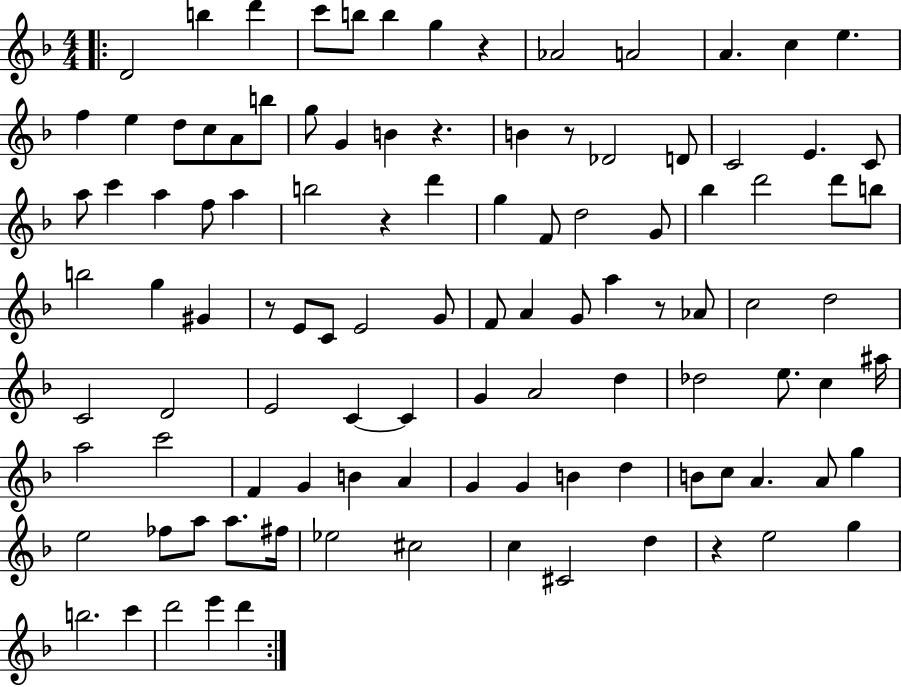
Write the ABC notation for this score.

X:1
T:
M:4/4
L:1/8
K:F
|: D4 =b2 d'2 | c' =b =b2 g2 z2 | _A4 =A4 | A3 c2 e3 |
f2 e2 d c A =b | g G2 =B2 z3 | =B2 z _D4 =D | C4 E3 C |
a c'2 a2 f a2 | =b4 z2 d'2 | g2 F d4 G | b2 d'4 d' =b |
=b4 g2 ^G2 | z E C E4 G | F A2 G a2 z _A | c4 d4 |
C4 D4 | E4 C2- C2 | G2 A4 d2 | _d4 e3/2 c2 ^a/2 |
a4 c'4 | F2 G2 =B2 A2 | G2 G2 =B2 d2 | =B c A3 A g2 |
e4 _f a a3/2 ^f/2 | _e4 ^c4 | c2 ^C4 d2 | z2 e4 g2 |
=b6 c'2 | d'4 e'2 d'2 :|